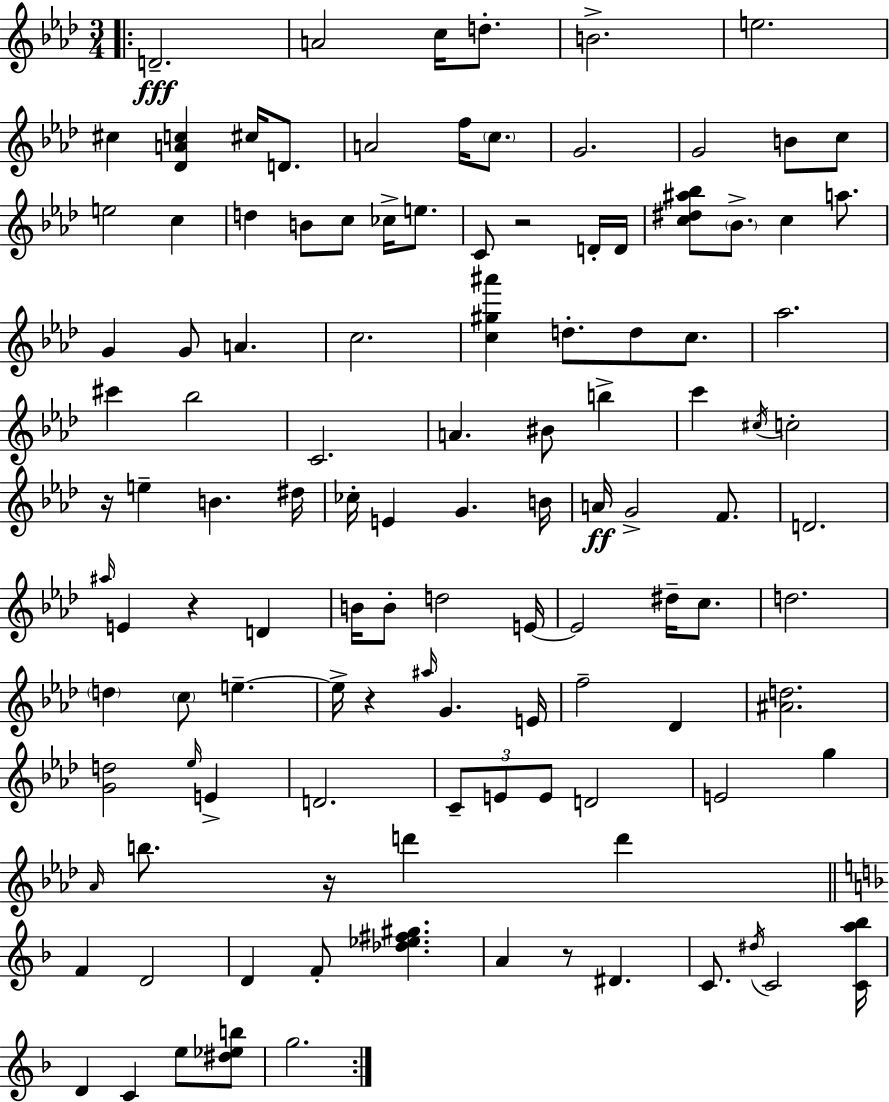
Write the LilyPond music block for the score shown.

{
  \clef treble
  \numericTimeSignature
  \time 3/4
  \key aes \major
  \repeat volta 2 { \bar ".|:" d'2.--\fff | a'2 c''16 d''8.-. | b'2.-> | e''2. | \break cis''4 <des' a' c''>4 cis''16 d'8. | a'2 f''16 \parenthesize c''8. | g'2. | g'2 b'8 c''8 | \break e''2 c''4 | d''4 b'8 c''8 ces''16-> e''8. | c'8 r2 d'16-. d'16 | <c'' dis'' ais'' bes''>8 \parenthesize bes'8.-> c''4 a''8. | \break g'4 g'8 a'4. | c''2. | <c'' gis'' ais'''>4 d''8.-. d''8 c''8. | aes''2. | \break cis'''4 bes''2 | c'2. | a'4. bis'8 b''4-> | c'''4 \acciaccatura { cis''16 } c''2-. | \break r16 e''4-- b'4. dis''16 | ces''16-. e'4 g'4. b'16 | a'16\ff g'2-> f'8. | d'2. | \break \grace { ais''16 } e'4 r4 d'4 | b'16 b'8-. d''2 e'16~ | e'2 dis''16-- c''8. | d''2. | \break \parenthesize d''4 \parenthesize c''8 e''4.--~ | e''16-> r4 \grace { ais''16 } g'4. e'16 | f''2-- des'4 | <ais' d''>2. | \break <g' d''>2 \grace { ees''16 } e'4-> | d'2. | \tuplet 3/2 { c'8-- e'8 e'8 } d'2 | e'2 g''4 | \break \grace { aes'16 } b''8. r16 d'''4 d'''4 | \bar "||" \break \key f \major f'4 d'2 | d'4 f'8-. <des'' ees'' fis'' gis''>4. | a'4 r8 dis'4. | c'8. \acciaccatura { dis''16 } c'2 <c' a'' bes''>16 | \break d'4 c'4 e''8 <dis'' ees'' b''>8 | g''2. | }
}